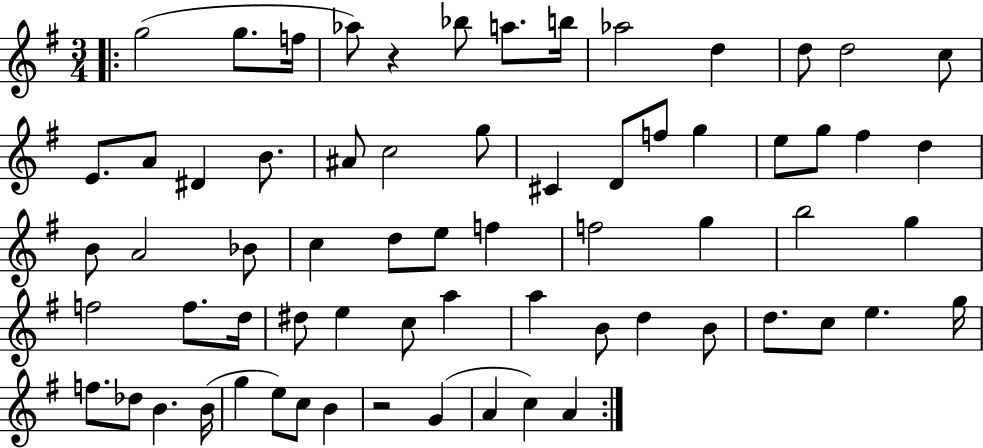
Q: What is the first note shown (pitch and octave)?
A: G5